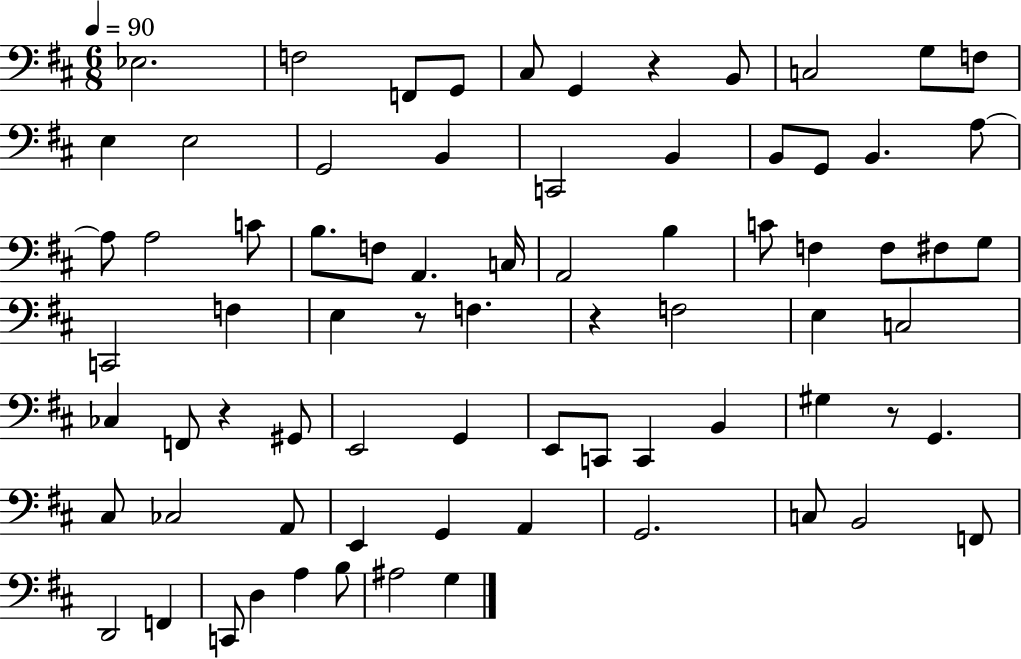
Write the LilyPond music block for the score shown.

{
  \clef bass
  \numericTimeSignature
  \time 6/8
  \key d \major
  \tempo 4 = 90
  ees2. | f2 f,8 g,8 | cis8 g,4 r4 b,8 | c2 g8 f8 | \break e4 e2 | g,2 b,4 | c,2 b,4 | b,8 g,8 b,4. a8~ | \break a8 a2 c'8 | b8. f8 a,4. c16 | a,2 b4 | c'8 f4 f8 fis8 g8 | \break c,2 f4 | e4 r8 f4. | r4 f2 | e4 c2 | \break ces4 f,8 r4 gis,8 | e,2 g,4 | e,8 c,8 c,4 b,4 | gis4 r8 g,4. | \break cis8 ces2 a,8 | e,4 g,4 a,4 | g,2. | c8 b,2 f,8 | \break d,2 f,4 | c,8 d4 a4 b8 | ais2 g4 | \bar "|."
}